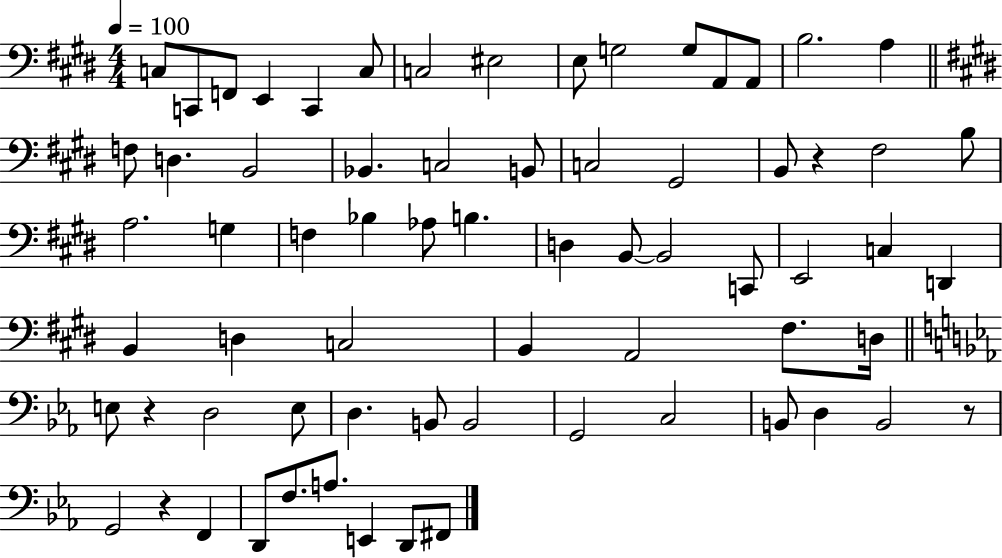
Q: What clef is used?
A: bass